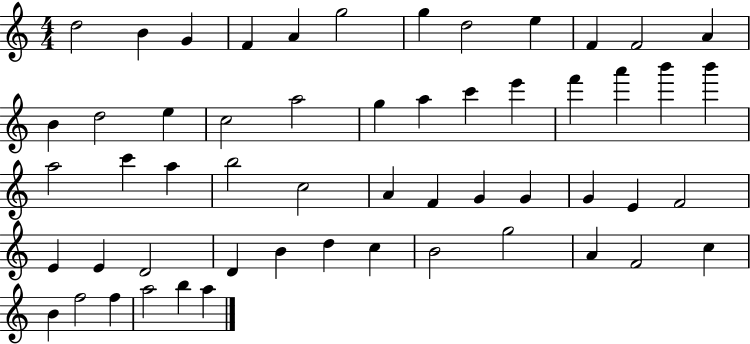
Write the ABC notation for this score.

X:1
T:
M:4/4
L:1/8
K:C
d4 B2 G2 | F2 A2 g4 | g2 d4 e2 | F2 F4 A2 |
B2 d4 e2 | c4 a4 | g2 a2 c'2 e'2 | f'2 a'2 b'2 b'2 |
a4 c'2 a2 | b4 c4 | A2 F2 G2 G2 | G2 E2 F4 |
E2 E2 D4 | D2 B2 d2 c2 | B4 g4 | A2 F4 c2 |
B2 f4 f2 | a4 b2 a2 |]